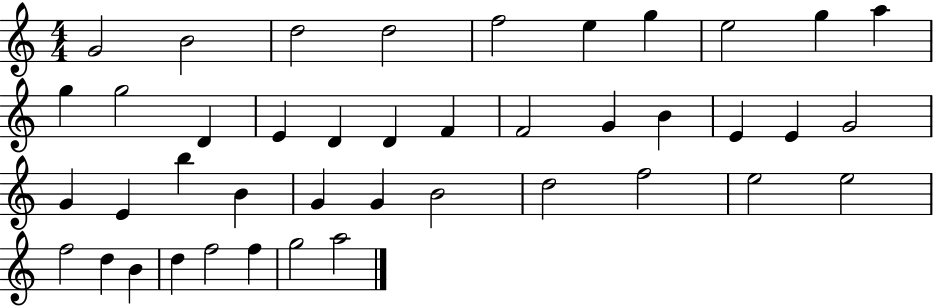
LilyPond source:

{
  \clef treble
  \numericTimeSignature
  \time 4/4
  \key c \major
  g'2 b'2 | d''2 d''2 | f''2 e''4 g''4 | e''2 g''4 a''4 | \break g''4 g''2 d'4 | e'4 d'4 d'4 f'4 | f'2 g'4 b'4 | e'4 e'4 g'2 | \break g'4 e'4 b''4 b'4 | g'4 g'4 b'2 | d''2 f''2 | e''2 e''2 | \break f''2 d''4 b'4 | d''4 f''2 f''4 | g''2 a''2 | \bar "|."
}